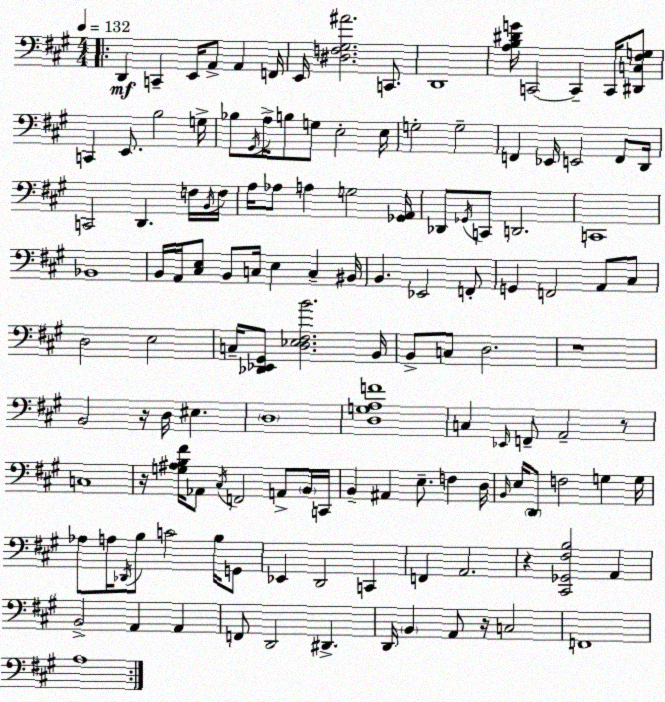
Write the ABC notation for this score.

X:1
T:
M:4/4
L:1/8
Q:1/4=132
K:A clef=bass
|: !mf!D,,2 !tenuto!=C,,2 E,,/2 !accent!A,, A,,2 =F,,/2 | E,,/2 [^D,=F,G,^A]6 =C,,3/2 | D,,8 | [A,B,^D=G]/2 =C,,4- !tenuto!=C,,2 =C,,/2 [^D,,=C,F,=G,] |
=C,,2 E,,3/2 B,4 !accent!=G,/2 | _B, {/G,,/2} !accent!A,/2 =B, =G, .E,4 E,/2 | .=G,4 !tenuto!=G,4 | =F,,2 _E,,/2 =E,,4 =F,, D,,/2 |
=C,,4 D,,3 =F,/2 {/B,,/2} =F,/2 | A,/2 _A, =A,2 =G,4 [_G,,=A,,]/2 | _D,, {/_G,,/2} =C,, =D,,6 | =C,,8 |
_B,,8 | B,,/2 A,,/2 [C,E,] B,, =C,/2 E,2 !tenuto!=C,2 ^B,,/2 | B,,3 _E,,4 .=F,, | =G,,2 =F,,4 A,, C, |
D,4 E,4 | !tenuto!=C,/2 [_D,,_E,,G,,] [=D,_E,F,B]6 B,,/2 | !accent!B,, =C, D,6 | z8 |
B,,4 z/2 D,/2 ^E,3 | D,8 | [D,=G,A,=F]8 | =C,2 {_E,,/2} !tenuto!=F,, !tenuto!A,,4 z |
=C,8 | z/2 [=G,^A,B,F]/2 _A,, {/C,/2} =F,,4 !accent!=A,, B,,/2 =C,,/2 | !tenuto!B,,2 ^A,,2 !tenuto!E,3/2 =F,2 D,/2 | {B,,/2} E,/2 D,, =F,4 =G,2 =G,/2 |
_A, =A,/2 {/_D,,/2} B, =C4 B,/2 =G,, | _E,,2 D,,4 =C,,2 | =F,,2 A,,6 | z2 [C,,_G,,F,B,]4 A,,2 |
!accent!B,,4 A,,2 A,,2 | =F,, D,,4 !accent!^D,,3 | D,,/2 B,,2 A,, z/2 =C,4 | =F,,8 |
A,8 :|